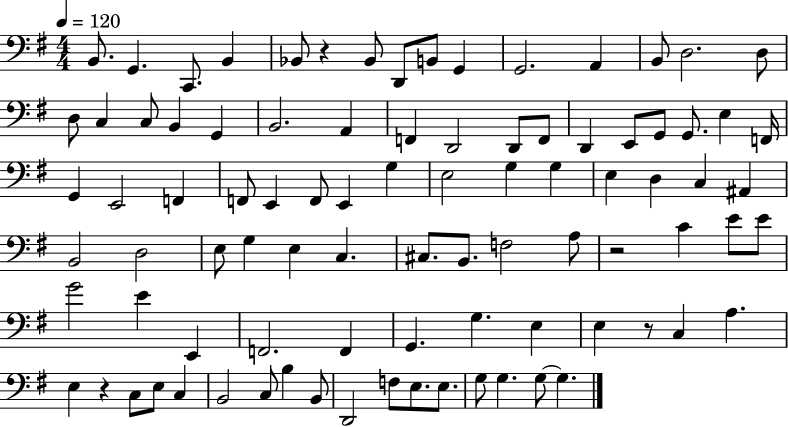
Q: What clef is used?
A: bass